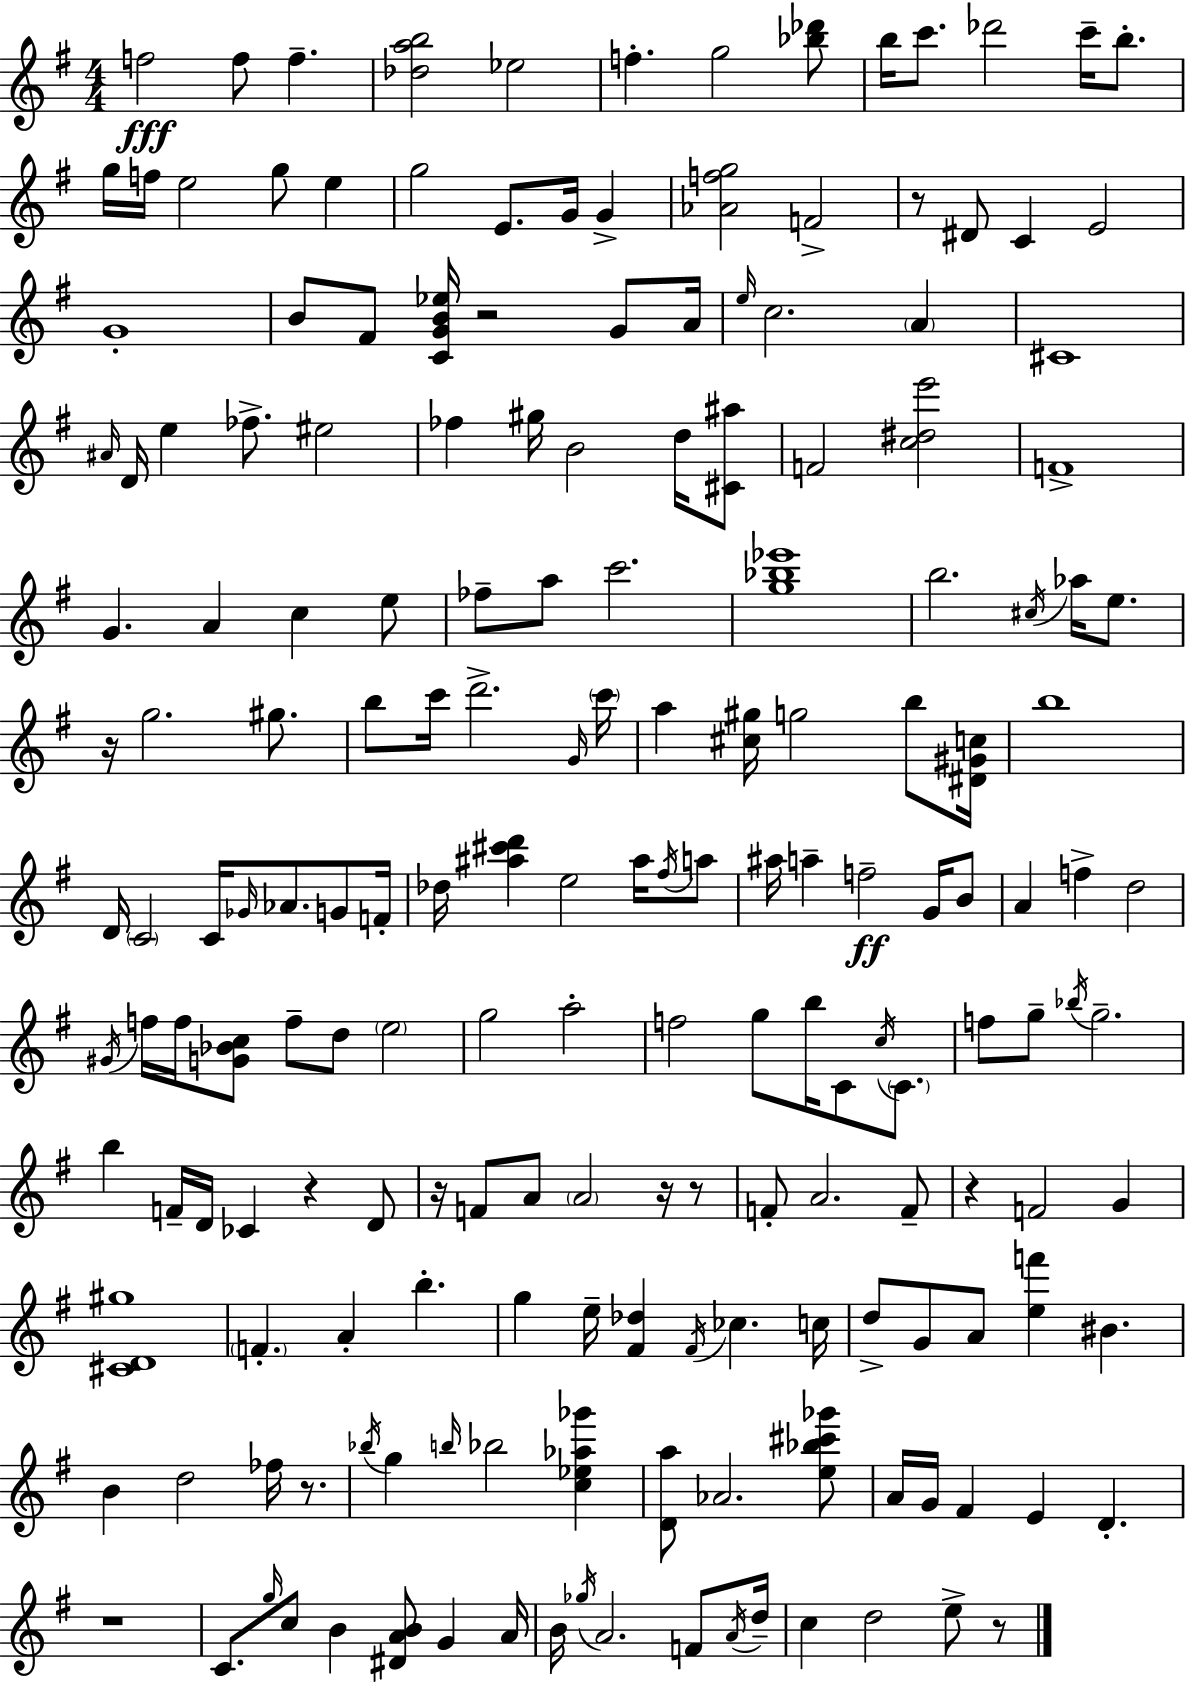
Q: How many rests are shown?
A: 11